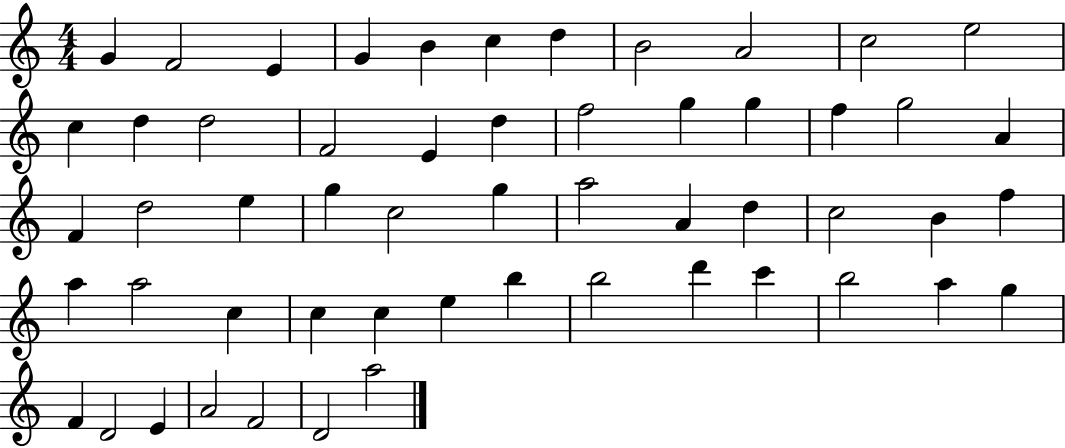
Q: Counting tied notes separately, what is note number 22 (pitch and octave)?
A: G5